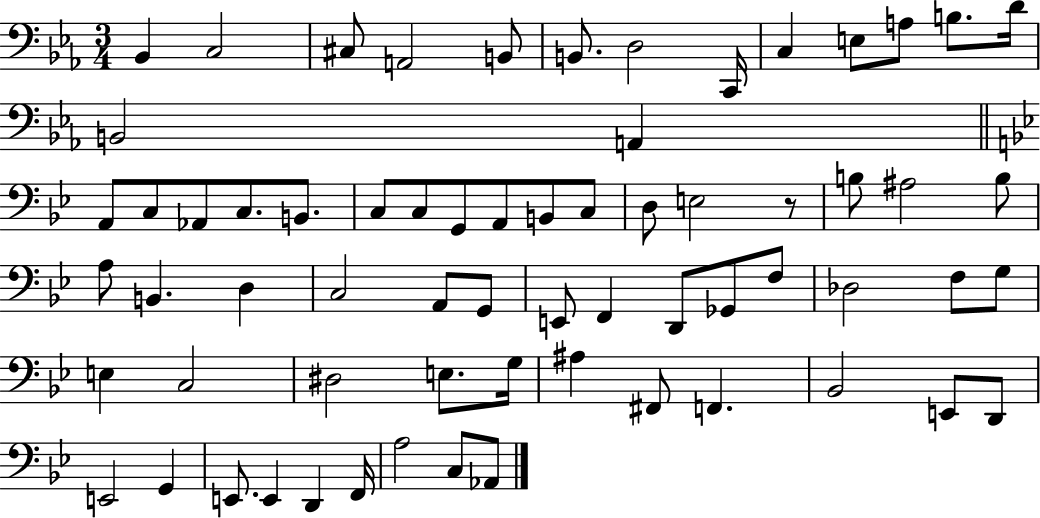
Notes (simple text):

Bb2/q C3/h C#3/e A2/h B2/e B2/e. D3/h C2/s C3/q E3/e A3/e B3/e. D4/s B2/h A2/q A2/e C3/e Ab2/e C3/e. B2/e. C3/e C3/e G2/e A2/e B2/e C3/e D3/e E3/h R/e B3/e A#3/h B3/e A3/e B2/q. D3/q C3/h A2/e G2/e E2/e F2/q D2/e Gb2/e F3/e Db3/h F3/e G3/e E3/q C3/h D#3/h E3/e. G3/s A#3/q F#2/e F2/q. Bb2/h E2/e D2/e E2/h G2/q E2/e. E2/q D2/q F2/s A3/h C3/e Ab2/e